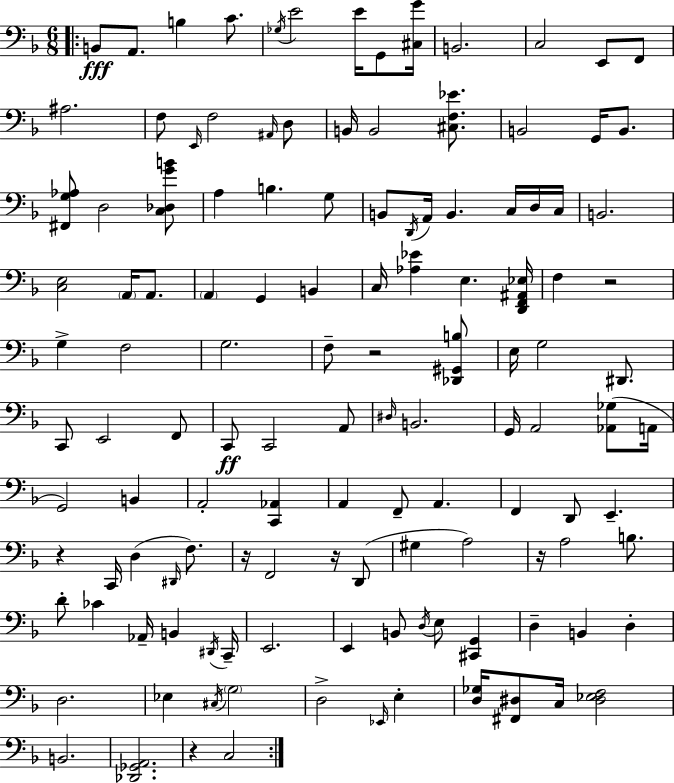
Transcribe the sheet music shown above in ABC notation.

X:1
T:
M:6/8
L:1/8
K:Dm clef=bass
|: !fff!=B,, A,,3/2 =B,2 C3/2 | {/_G,/2} E4 E/2 =G,, [^C,=G]/2 | =B,,6 | C,4 E,, F,, |
^A,6 | F, {E,,/2} F,4 {^A,,/2} D, | =B,,/2 =B,,4 [^C,F,_E]3/2 | =B,,4 G,,/2 =B,,3/2 |
[^F,,G,_A,] D,4 [C,_D,G=B] | A,2 =B,3 G, | =B,, {/D,,/2} A,,/2 =B,,3 C,/2 D,/2 C,/2 | =B,,6 |
[C,E,]4 A,,/2 A,,3/2 | A,,2 G,,2 =B,,2 | C,/2 [_A,_E]2 =E,3 [D,,F,,^A,,_E,]/2 | F,2 z4 |
!accent!G,2 F,4 | G,6 | !tenuto!F, z4 [_D,,^G,,=B,] | E,/2 G,4 ^D,,3/2 |
C,, E,,4 F,, | !ff!C,, C,,4 A,, | {^D,/2} =B,,6 | G,,/2 A,,4 ([_A,,_G,] =A,,/2 |
G,,4) =B,,2 | .A,,4 [C,,_A,,]2 | A,,2 !tenuto!F,, A,,3 | F,,2 D,, !tenuto!E,,3 |
z2 C,,/2 (D,2 {^D,,/2} F,3/2) | z/2 F,,4 z/2 (D,, | ^G,2 A,4) | z/2 A,4 =B,3/2 |
.D _C2 !tenuto!_A,,/2 =B,,2 {/^D,,/2} !tenuto!=C,,/2 | E,,6 | E,,2 =B,, {/D,/2} E, [^C,,G,,]2 | !tenuto!D,2 =B,,2 .D,2 |
D,6 | _E,2 {/^C,/2} G,4 | !accent!D,4 {_E,,/2} .=E,2 | [D,_G,]/2 [^F,,^D,] C,/2 [^D,_E,=F,]4 |
=B,,6 | [_D,,_G,,A,,]6 | z2 C,4 :|